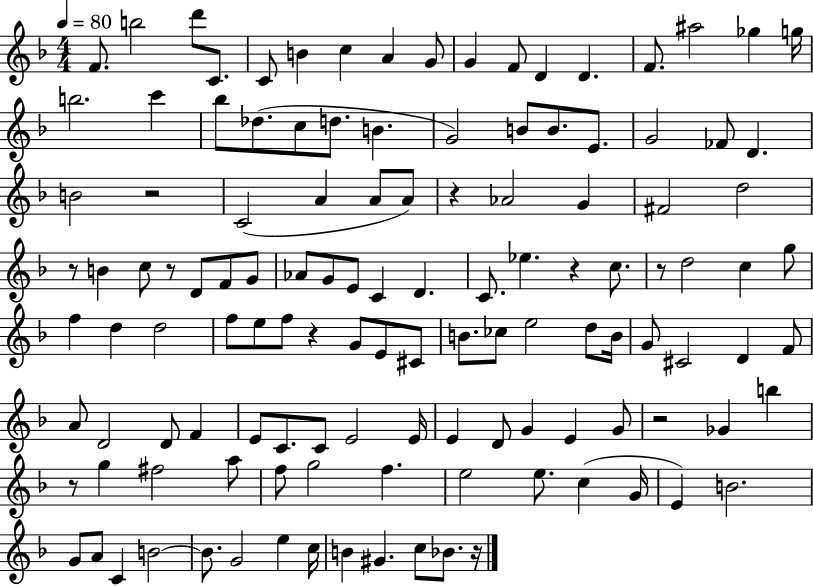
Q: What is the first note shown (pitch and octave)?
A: F4